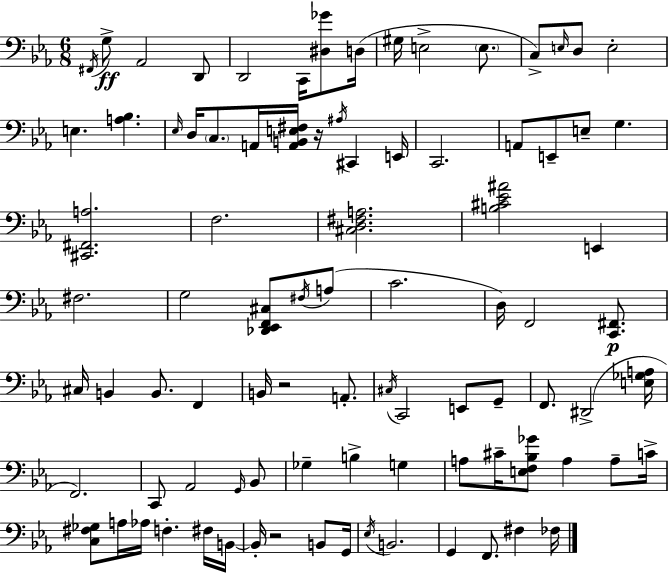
X:1
T:
M:6/8
L:1/8
K:Cm clef=bass
{/^F,,/2} !ff!!accent!G, A,,4 D,, | D,,4 C,,/2 [^D,_G] (=D,/2 | ^G,/2 !accent!=E,4 =E,3/2 | !accent!C,) {=E,/2} D, .=E,4 |
=E,3 [=A,B,]3 | {E,/2} D,/2 C,3/2 =A,,/2 [=A,,=B,,=E,^F,]/2 z/2 {/^A,/2} ^C,,2 =E,,/2 | C,,6 | =A,, !tenuto!=E,, !tenuto!=E, G,3 |
[^C,,^F,,=A,]6 | F,6 | [^C,D,^F,=A,]6 | [=B,^CE^A]4 =E,,2 |
^F,6 | G,4 [_D,,E,,F,,^C,] {/^F,/2} (=A, | C6 | D,/2) F,,4 !p![C,,^F,,]3/2 |
^C,/2 =B,,2 =B,,3/2 F,,2 | =B,,/2 z4 .=A,,3/2 | {/^C,/2} =C,,4 =E,, !tenuto!G,, | F,,3/2 (!accent!^D,,4 [=E,_G,=A,]/2 |
F,,6) | C,, A,,4 {G,,/2} B,, | !tenuto!_G,2 !accent!=B,2 =G,2 | =A, !tenuto!^C/2 [=E,F,B,_G] =A,2 !tenuto!=A, !accent!=C/2 |
[C,^F,_G,] =A,/2 _A,/2 .=F,3 ^F,/2 =B,,/2- | .=B,,/2 z4 =B,, G,,/2 | {/E,/2} =B,,6 | G,,2 F,,3/2 ^F,2 _F,/2 |]